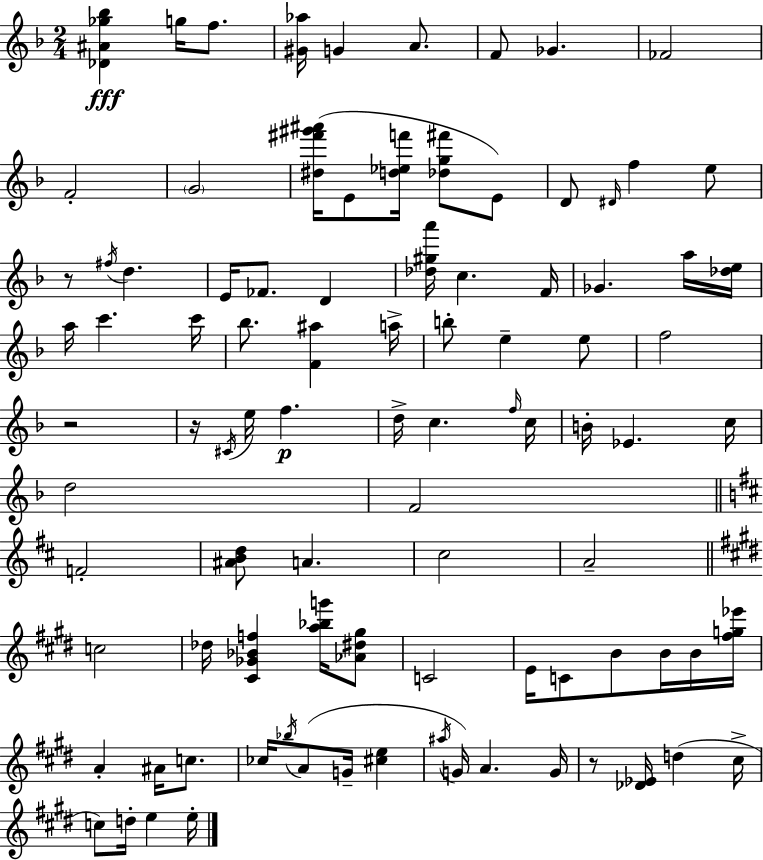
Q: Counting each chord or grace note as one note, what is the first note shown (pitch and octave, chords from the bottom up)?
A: [Db4,A#4,Gb5,Bb5]